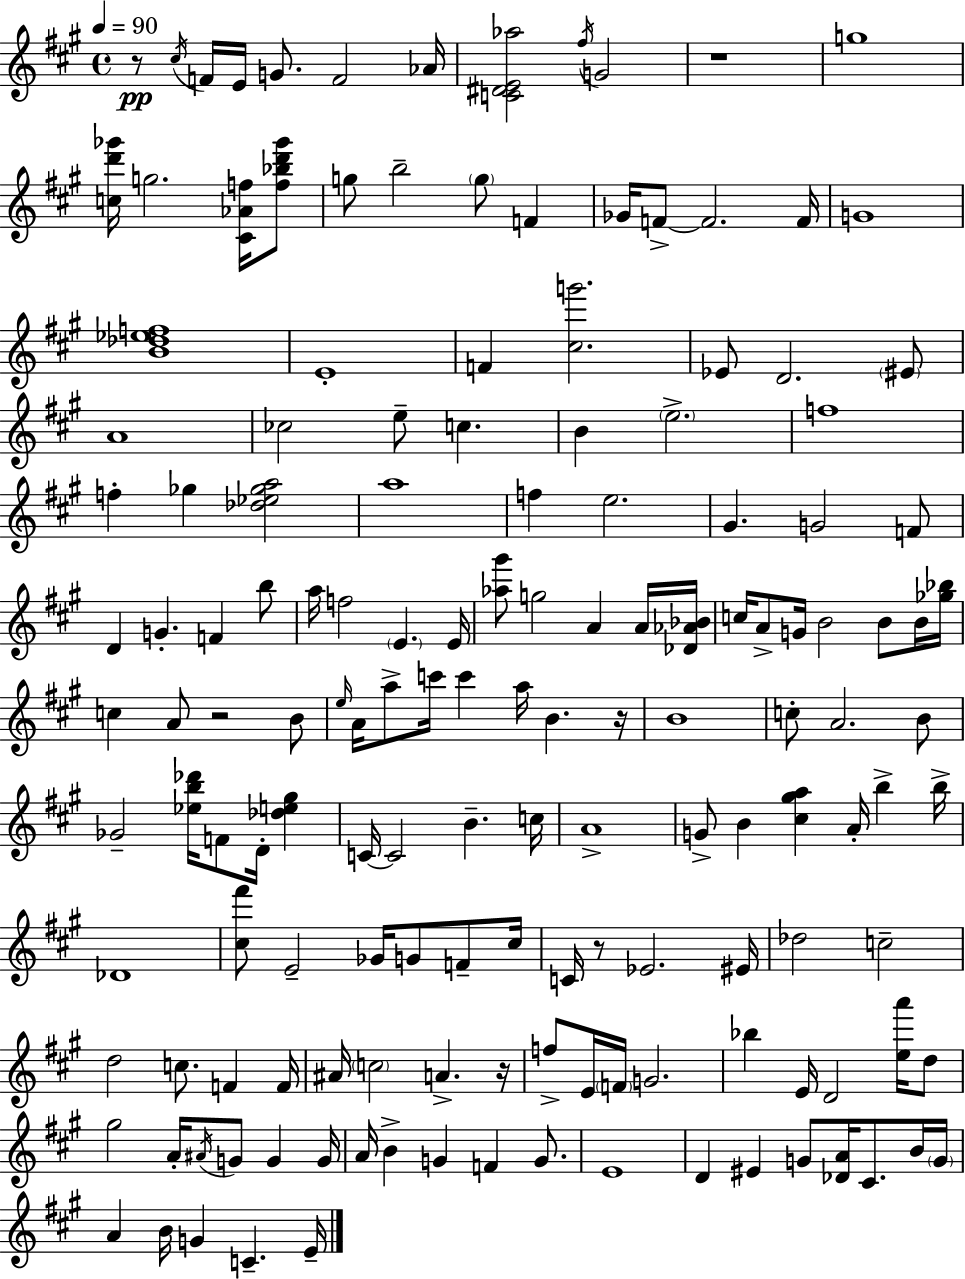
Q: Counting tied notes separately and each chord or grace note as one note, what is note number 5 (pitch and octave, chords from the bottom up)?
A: F4